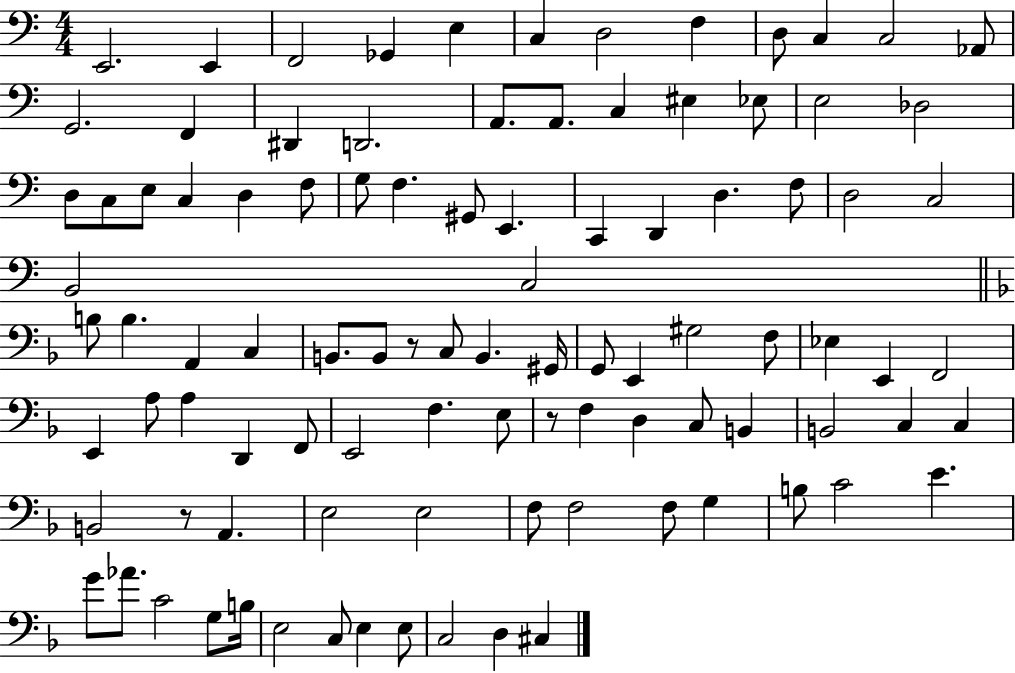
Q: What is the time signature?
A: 4/4